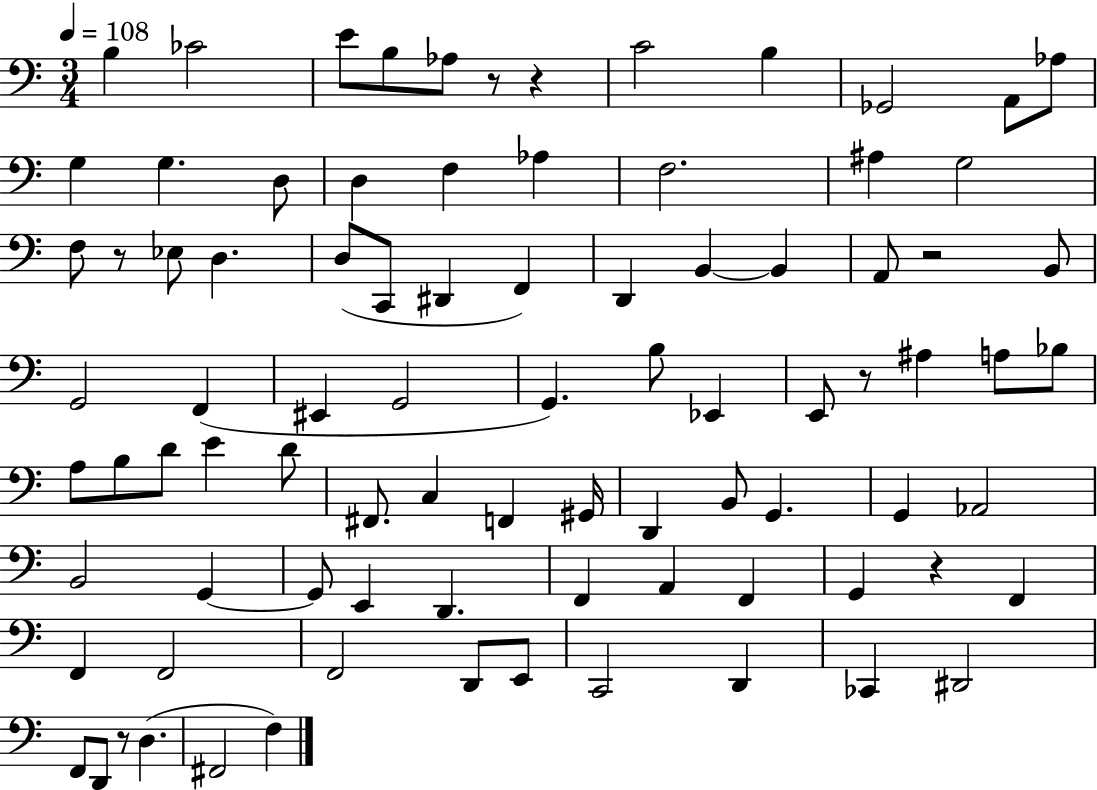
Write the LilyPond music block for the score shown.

{
  \clef bass
  \numericTimeSignature
  \time 3/4
  \key c \major
  \tempo 4 = 108
  b4 ces'2 | e'8 b8 aes8 r8 r4 | c'2 b4 | ges,2 a,8 aes8 | \break g4 g4. d8 | d4 f4 aes4 | f2. | ais4 g2 | \break f8 r8 ees8 d4. | d8( c,8 dis,4 f,4) | d,4 b,4~ b,4 | a,8 r2 b,8 | \break g,2 f,4( | eis,4 g,2 | g,4.) b8 ees,4 | e,8 r8 ais4 a8 bes8 | \break a8 b8 d'8 e'4 d'8 | fis,8. c4 f,4 gis,16 | d,4 b,8 g,4. | g,4 aes,2 | \break b,2 g,4~ | g,8 e,4 d,4. | f,4 a,4 f,4 | g,4 r4 f,4 | \break f,4 f,2 | f,2 d,8 e,8 | c,2 d,4 | ces,4 dis,2 | \break f,8 d,8 r8 d4.( | fis,2 f4) | \bar "|."
}